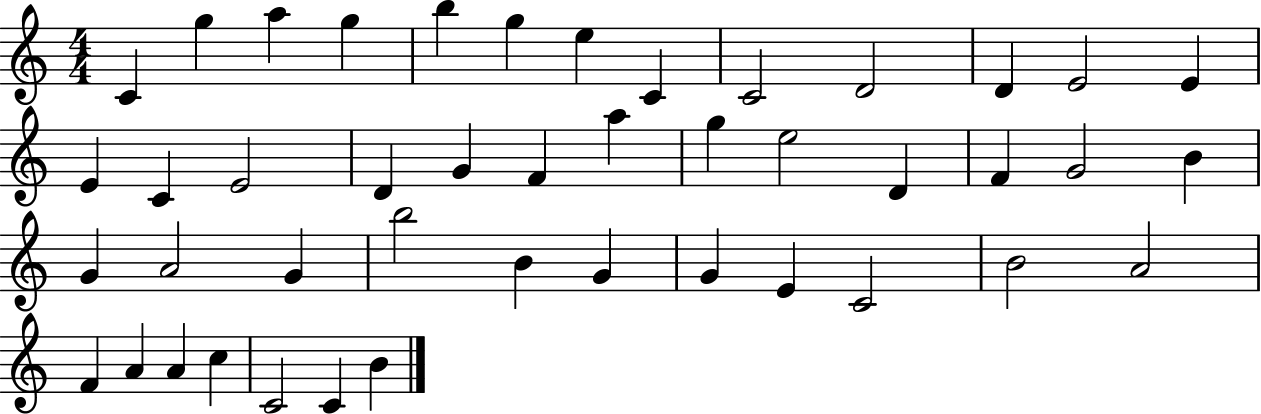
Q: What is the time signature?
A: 4/4